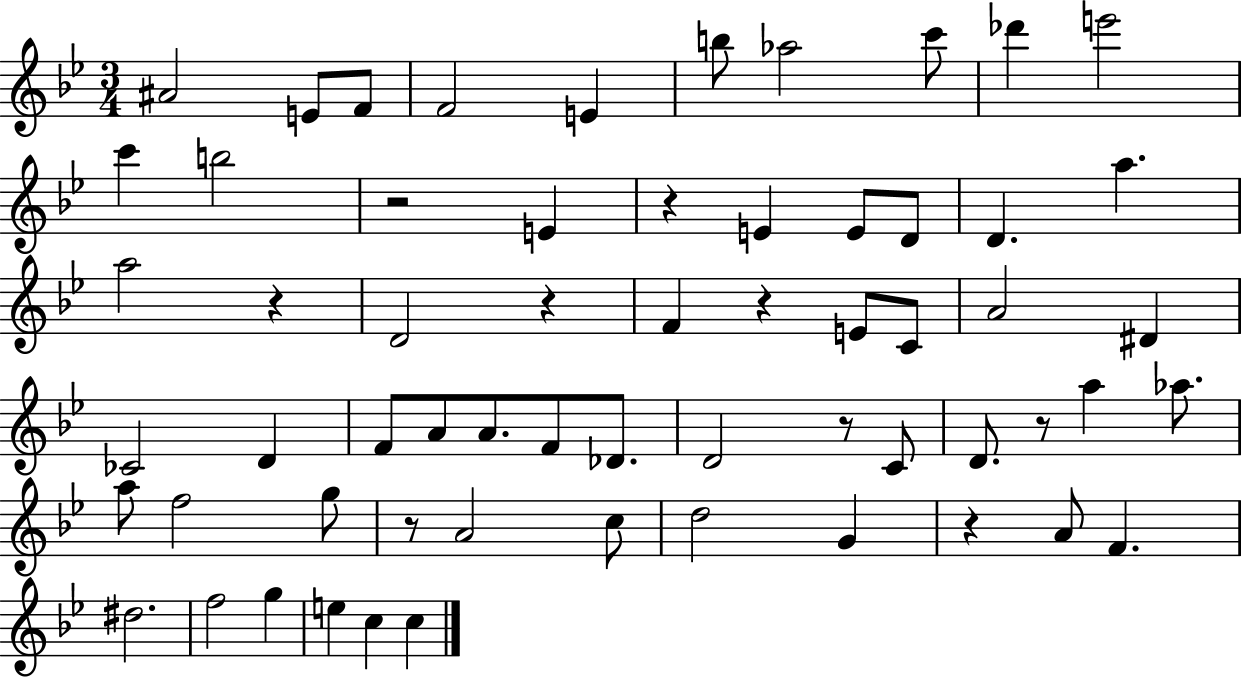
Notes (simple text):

A#4/h E4/e F4/e F4/h E4/q B5/e Ab5/h C6/e Db6/q E6/h C6/q B5/h R/h E4/q R/q E4/q E4/e D4/e D4/q. A5/q. A5/h R/q D4/h R/q F4/q R/q E4/e C4/e A4/h D#4/q Cb4/h D4/q F4/e A4/e A4/e. F4/e Db4/e. D4/h R/e C4/e D4/e. R/e A5/q Ab5/e. A5/e F5/h G5/e R/e A4/h C5/e D5/h G4/q R/q A4/e F4/q. D#5/h. F5/h G5/q E5/q C5/q C5/q